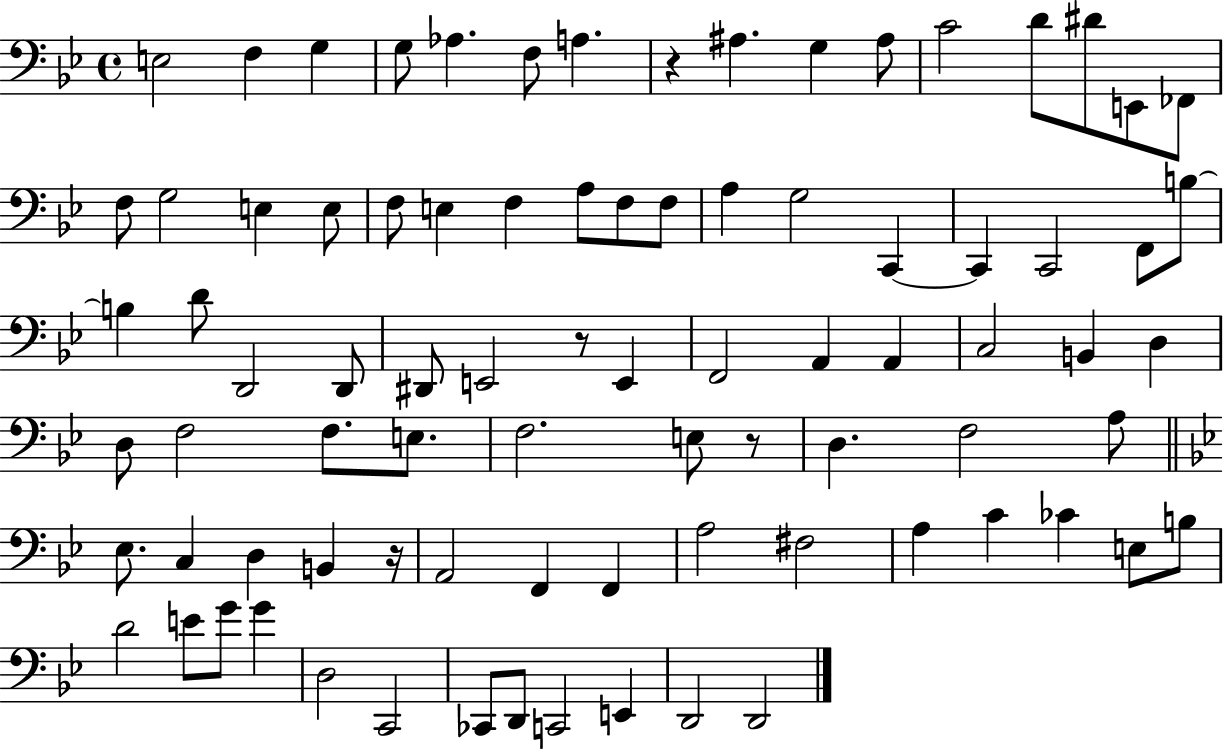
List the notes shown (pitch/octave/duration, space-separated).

E3/h F3/q G3/q G3/e Ab3/q. F3/e A3/q. R/q A#3/q. G3/q A#3/e C4/h D4/e D#4/e E2/e Fb2/e F3/e G3/h E3/q E3/e F3/e E3/q F3/q A3/e F3/e F3/e A3/q G3/h C2/q C2/q C2/h F2/e B3/e B3/q D4/e D2/h D2/e D#2/e E2/h R/e E2/q F2/h A2/q A2/q C3/h B2/q D3/q D3/e F3/h F3/e. E3/e. F3/h. E3/e R/e D3/q. F3/h A3/e Eb3/e. C3/q D3/q B2/q R/s A2/h F2/q F2/q A3/h F#3/h A3/q C4/q Cb4/q E3/e B3/e D4/h E4/e G4/e G4/q D3/h C2/h Cb2/e D2/e C2/h E2/q D2/h D2/h